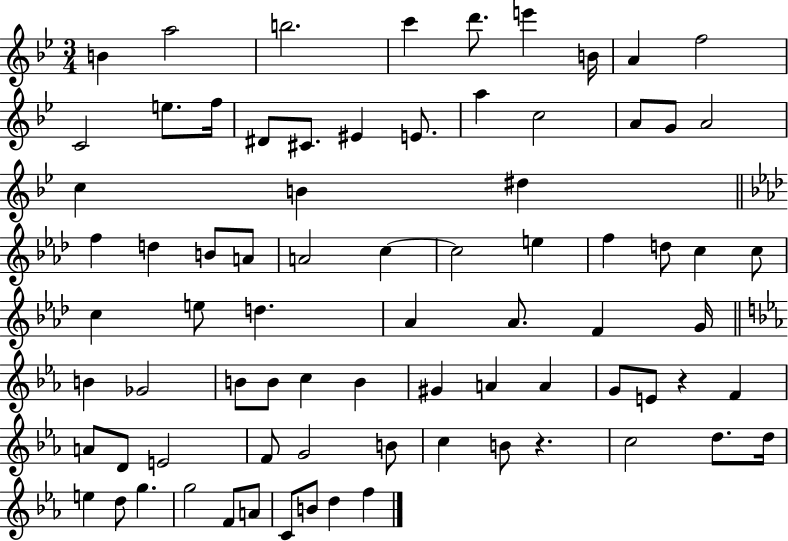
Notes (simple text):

B4/q A5/h B5/h. C6/q D6/e. E6/q B4/s A4/q F5/h C4/h E5/e. F5/s D#4/e C#4/e. E#4/q E4/e. A5/q C5/h A4/e G4/e A4/h C5/q B4/q D#5/q F5/q D5/q B4/e A4/e A4/h C5/q C5/h E5/q F5/q D5/e C5/q C5/e C5/q E5/e D5/q. Ab4/q Ab4/e. F4/q G4/s B4/q Gb4/h B4/e B4/e C5/q B4/q G#4/q A4/q A4/q G4/e E4/e R/q F4/q A4/e D4/e E4/h F4/e G4/h B4/e C5/q B4/e R/q. C5/h D5/e. D5/s E5/q D5/e G5/q. G5/h F4/e A4/e C4/e B4/e D5/q F5/q